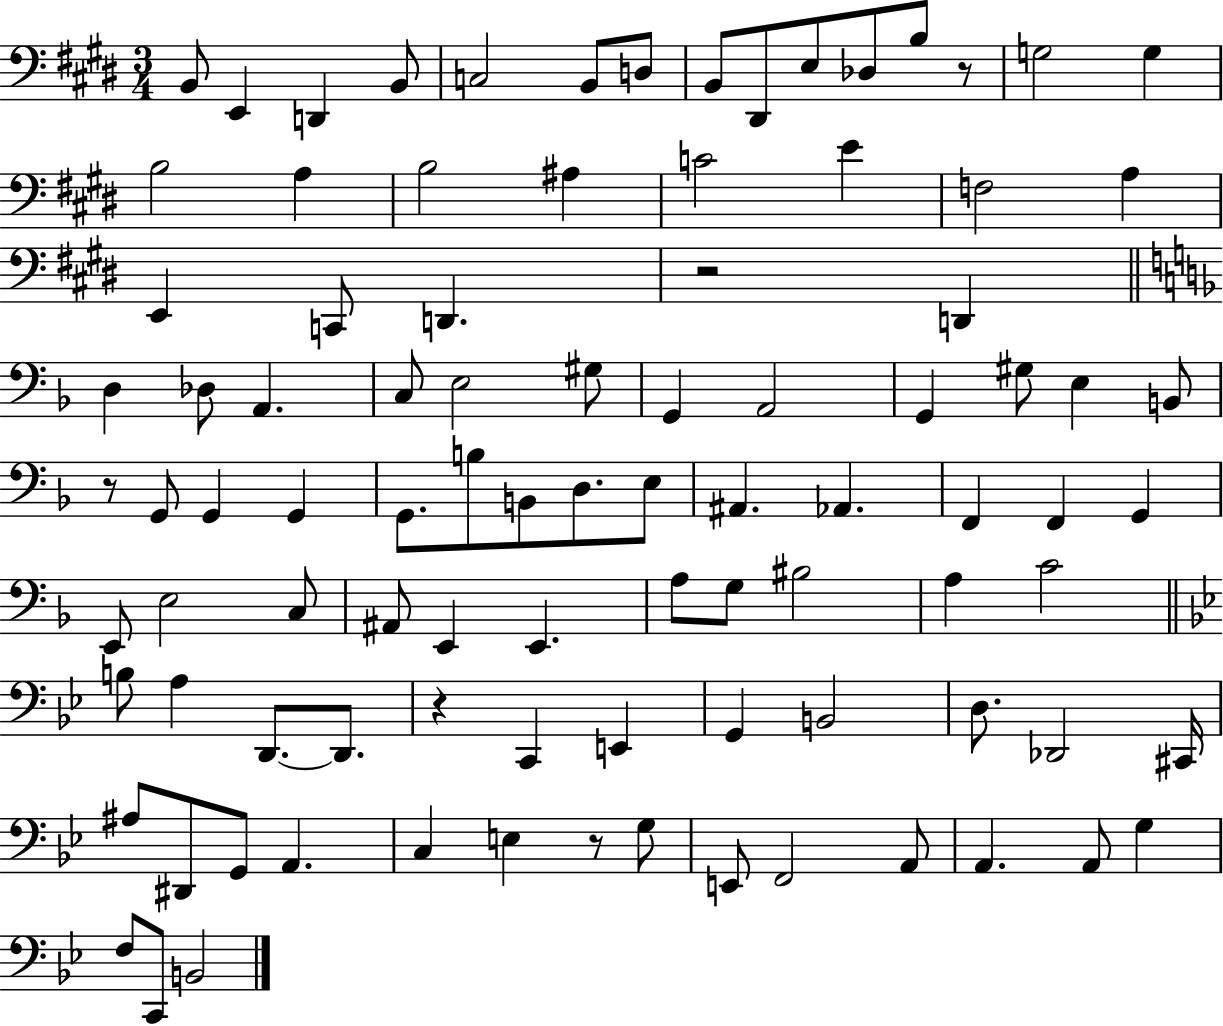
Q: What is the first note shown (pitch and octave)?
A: B2